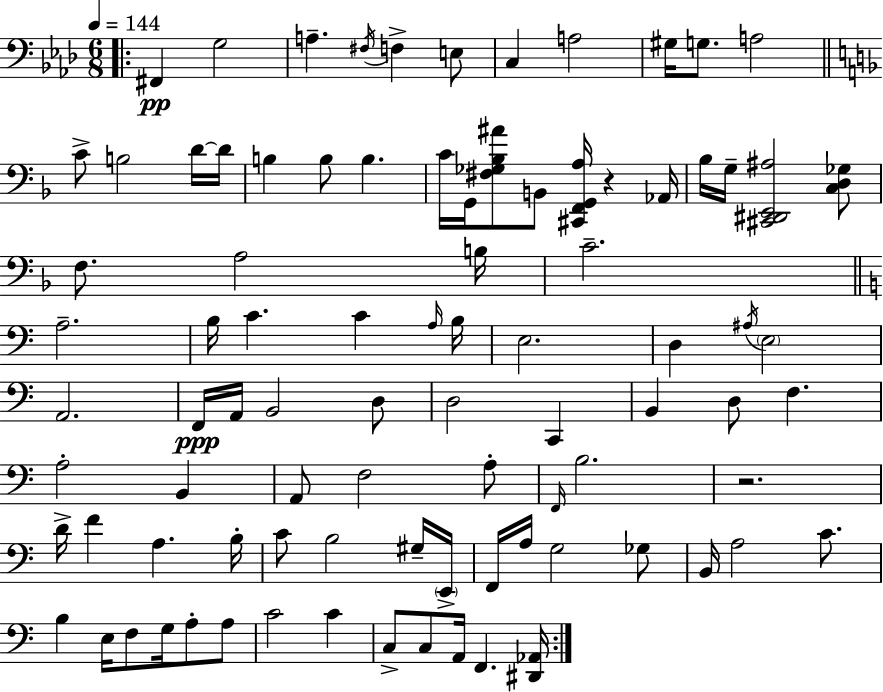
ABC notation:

X:1
T:
M:6/8
L:1/8
Q:1/4=144
K:Ab clef=bass
|: !pp!^F,,2 G,4 | !tenuto!=A,3 {/^F,/2} !accent!=F,2 =E, | C,2 =A,4 | ^G,/2 =G,3/2 =A,4 ||
K:F clef=bass
!accent!C =B,4 D/2- D/2 | =B,2 =B, =B,3 | C/2 G,,/2 [^F,_G,B,^A] =B,, [^C,,=F,,=G,,=A,]/2 z2 _A,,/2 | B,/2 !tenuto!G,/2 [^C,,^D,,E,,^A,]4 [=C,=D,_G,] |
F,3/2 A,4 =B,/2 | !tenuto!C6 ||
K:C clef=bass
!tenuto!A,6 | B,/2 C3 C2 {A,/2} B,/2 | E,6 | D,2 {/^A,/2} E,4 |
A,,6 | !ppp!F,,/2 A,,/2 B,,4 D, | D,4 C,,2 | B,,2 D, F,3 |
.A,4 B,,2 | A,, F,4 .A, | {F,,/2} B,6 | z6 |
!accent!D/2 F2 A,3 .B,/2 | C B,4 !tenuto!^G,/2 !accent!E,,/2 | F,,/2 A,/2 G,4 _G, | B,,/2 A,4 C3/2 |
B,2 E,/2 F, G,/2 .A, A, | C4 C2 | !accent!C, C, A,,/2 F,,3 [^D,,_A,,]/2 :|